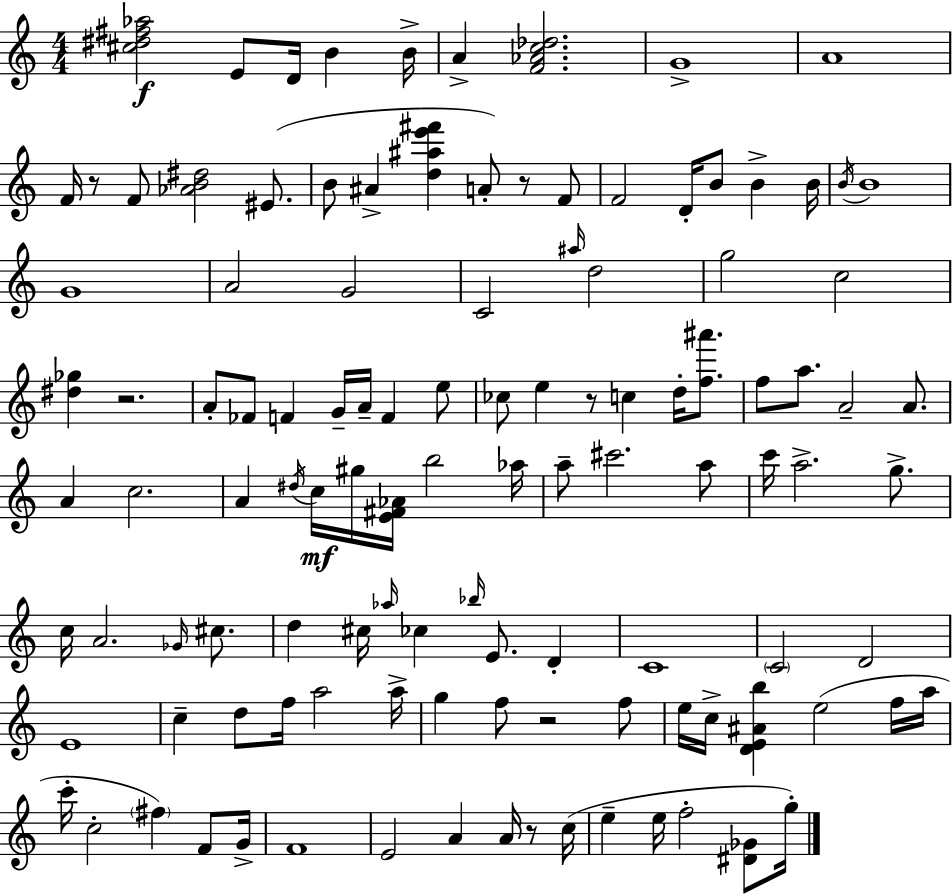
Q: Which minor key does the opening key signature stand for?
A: A minor